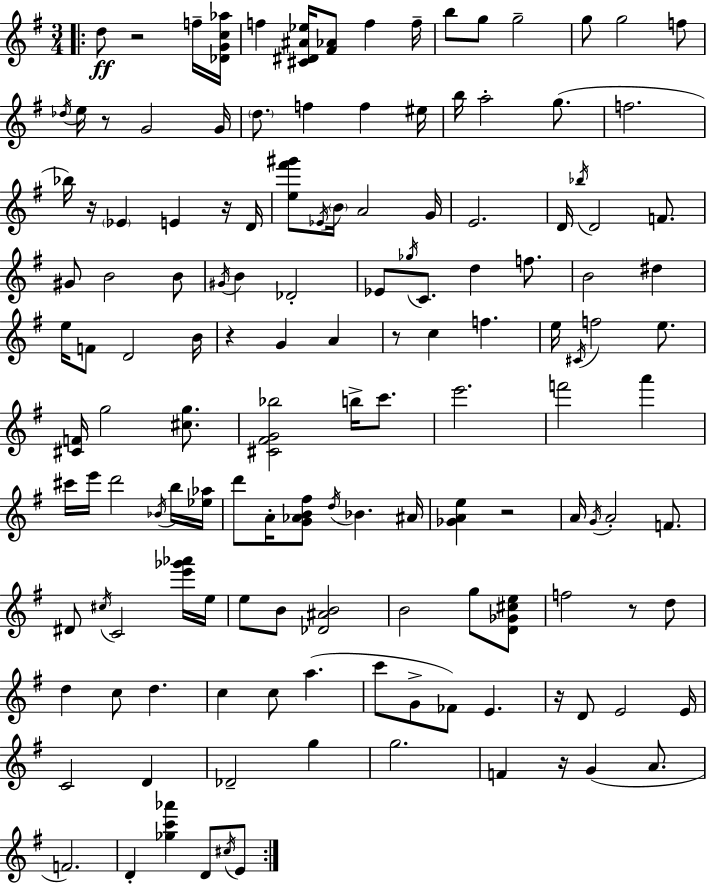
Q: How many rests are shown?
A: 10